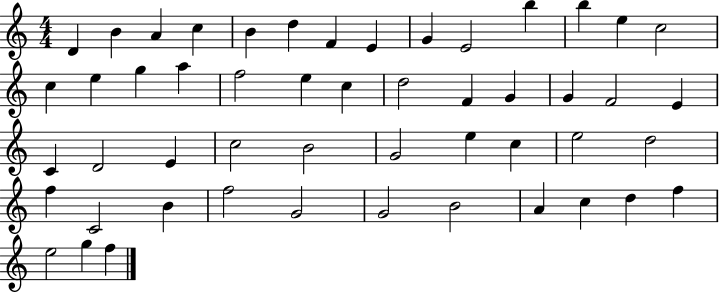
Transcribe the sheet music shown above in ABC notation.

X:1
T:
M:4/4
L:1/8
K:C
D2 B2 A2 c2 | B2 d2 F2 E2 | G2 E4 b2 | b2 e2 c4 |
c2 e2 g2 a2 | f4 e2 c2 | d4 F2 G2 | G2 F4 E2 |
C2 D4 E2 | c4 B4 | G4 e2 c2 | e4 d4 |
f2 C4 B2 | f4 G4 | G4 B4 | A2 c2 d2 f2 |
e4 g2 f2 |]